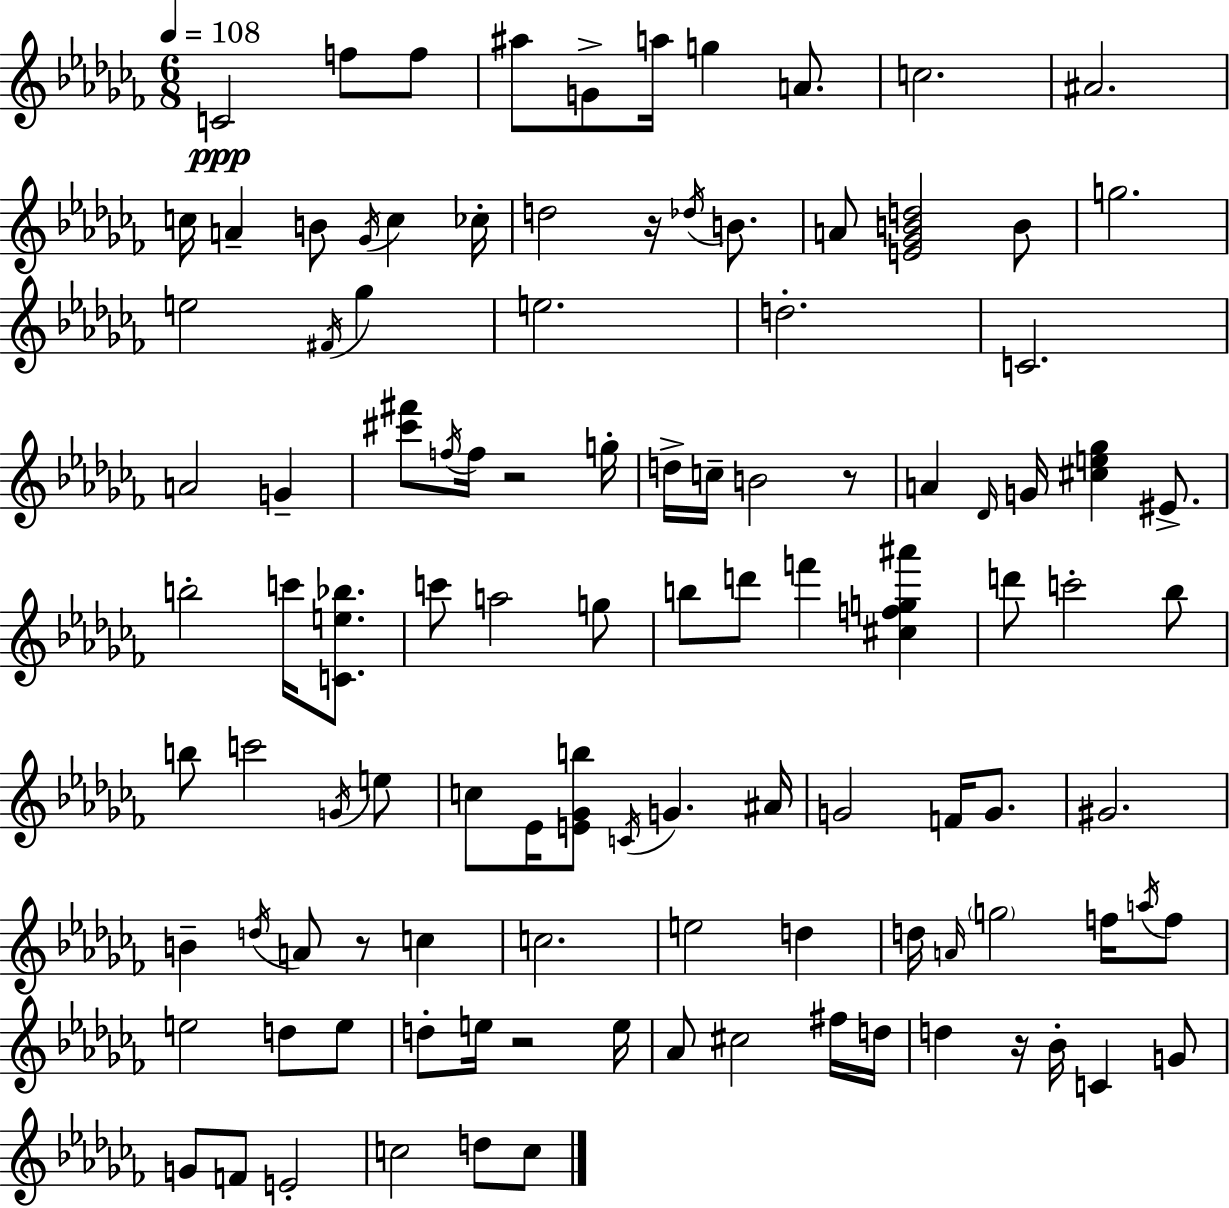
{
  \clef treble
  \numericTimeSignature
  \time 6/8
  \key aes \minor
  \tempo 4 = 108
  c'2\ppp f''8 f''8 | ais''8 g'8-> a''16 g''4 a'8. | c''2. | ais'2. | \break c''16 a'4-- b'8 \acciaccatura { ges'16 } c''4 ces''16-. | d''2 r16 \acciaccatura { des''16 } b'8. | a'8 <e' ges' b' d''>2 b'8 | g''2. | \break e''2 \acciaccatura { fis'16 } ges''4 | e''2. | d''2.-. | c'2. | \break a'2 g'4-- | <cis''' fis'''>8 \acciaccatura { f''16 } f''16 r2 g''16-. | d''16-> c''16-- b'2 r8 | a'4 \grace { des'16 } g'16 <cis'' e'' ges''>4 eis'8.-> | \break b''2-. c'''16 <c' e'' bes''>8. | c'''8 a''2 g''8 | b''8 d'''8 f'''4 <cis'' f'' g'' ais'''>4 | d'''8 c'''2-. bes''8 | \break b''8 c'''2 \acciaccatura { g'16 } e''8 | c''8 ees'16 <e' ges' b''>8 \acciaccatura { c'16 } g'4. ais'16 | g'2 f'16 g'8. | gis'2. | \break b'4-- \acciaccatura { d''16 } a'8 r8 c''4 | c''2. | e''2 d''4 | d''16 \grace { a'16 } \parenthesize g''2 f''16 \acciaccatura { a''16 } f''8 | \break e''2 d''8 e''8 | d''8-. e''16 r2 e''16 | aes'8 cis''2 fis''16 d''16 | d''4 r16 bes'16-. c'4 g'8 | \break g'8 f'8 e'2-. | c''2 d''8 c''8 | \bar "|."
}